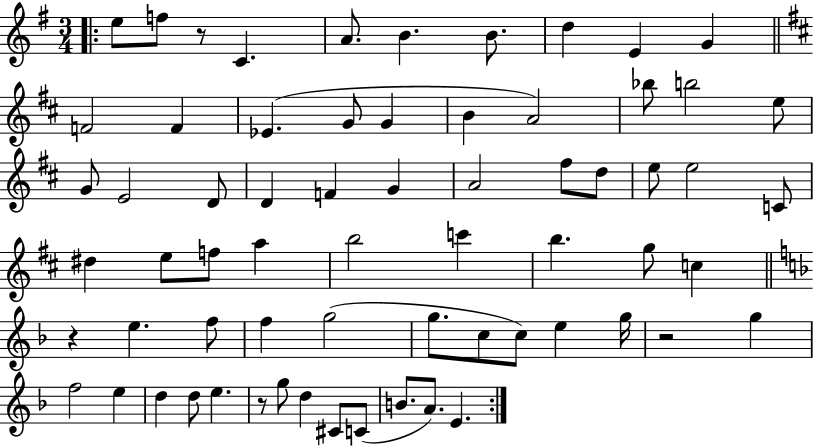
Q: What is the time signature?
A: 3/4